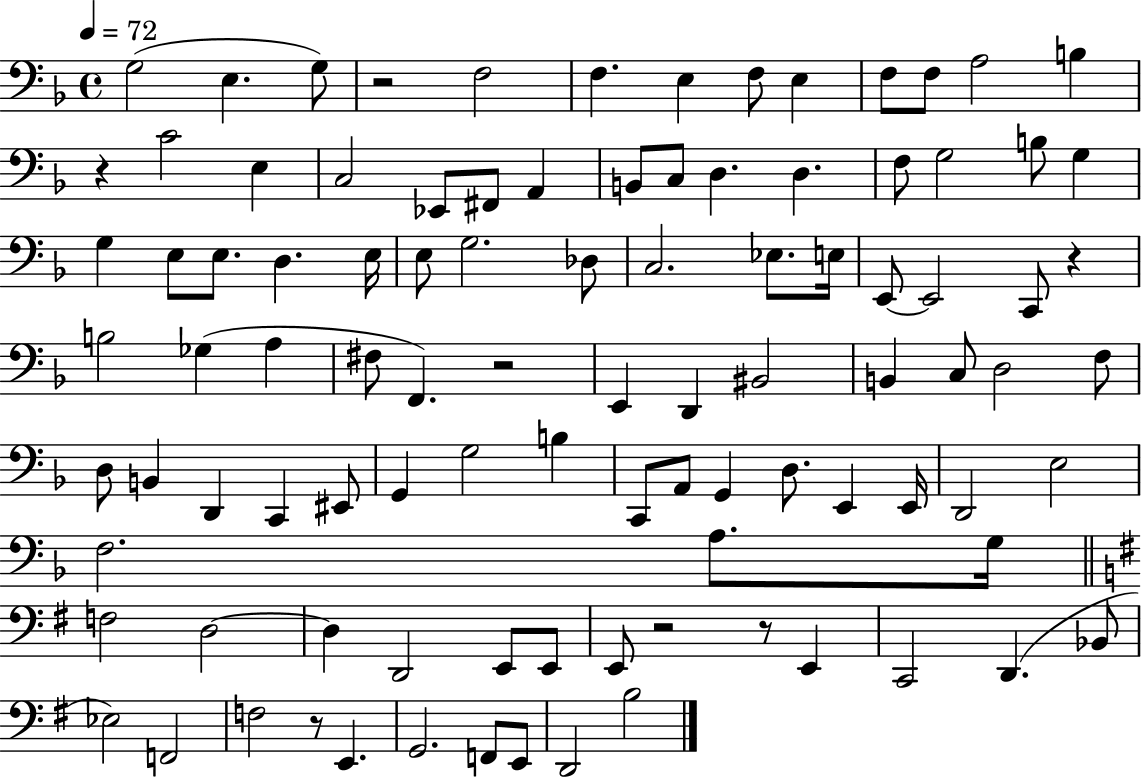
{
  \clef bass
  \time 4/4
  \defaultTimeSignature
  \key f \major
  \tempo 4 = 72
  g2( e4. g8) | r2 f2 | f4. e4 f8 e4 | f8 f8 a2 b4 | \break r4 c'2 e4 | c2 ees,8 fis,8 a,4 | b,8 c8 d4. d4. | f8 g2 b8 g4 | \break g4 e8 e8. d4. e16 | e8 g2. des8 | c2. ees8. e16 | e,8~ e,2 c,8 r4 | \break b2 ges4( a4 | fis8 f,4.) r2 | e,4 d,4 bis,2 | b,4 c8 d2 f8 | \break d8 b,4 d,4 c,4 eis,8 | g,4 g2 b4 | c,8 a,8 g,4 d8. e,4 e,16 | d,2 e2 | \break f2. a8. g16 | \bar "||" \break \key g \major f2 d2~ | d4 d,2 e,8 e,8 | e,8 r2 r8 e,4 | c,2 d,4.( bes,8 | \break ees2) f,2 | f2 r8 e,4. | g,2. f,8 e,8 | d,2 b2 | \break \bar "|."
}